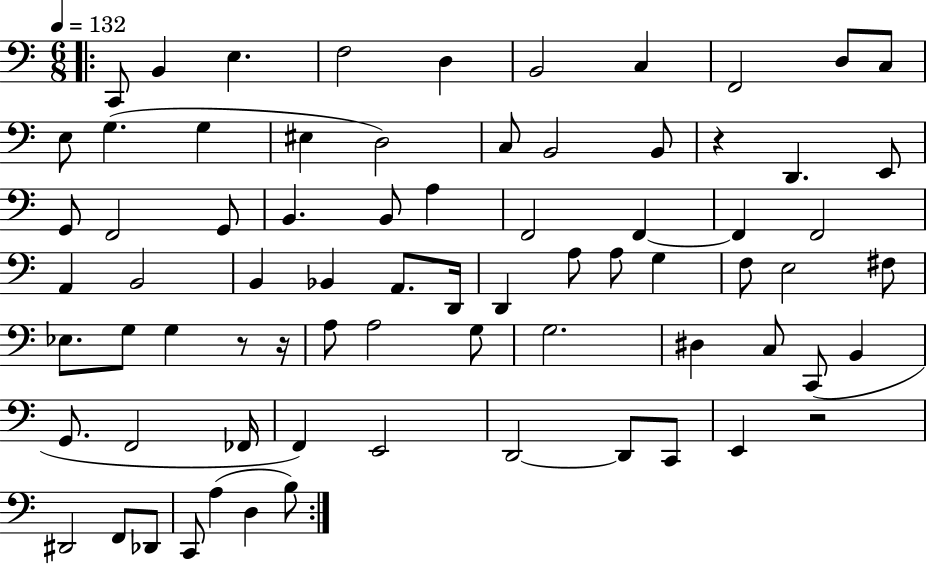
X:1
T:
M:6/8
L:1/8
Q:1/4=132
K:C clef=bass
|: C,, B,,2 E,3 | F,4 D,2 | B,,4 C,2 | F,,4 D, C, |
E, (G,3 G,2 | ^E,2 D,4) | C, B,,4 B,, | z2 D,,3 E,, |
G,, F,,4 G,, | B,,3 B,, A,2 | F,,4 F,,2- | F,,2 F,,4 |
A,,2 B,,4 | B,,2 _B,,2 A,,3/2 D,,/2 | D,,2 A, A, G,2 | F, E,4 ^F, |
_E,3/2 G, G,2 z z/2 | A, A,4 G, | G,6 | ^D,2 C, (C,, B,,2 |
G,,3/2 F,,4 _F,,/2 | F,,2) E,,4 | D,,4- D,, C,, | E,,2 z4 |
^D,,4 F,, _D,, | C,, (A,2 D,2 B,) :|